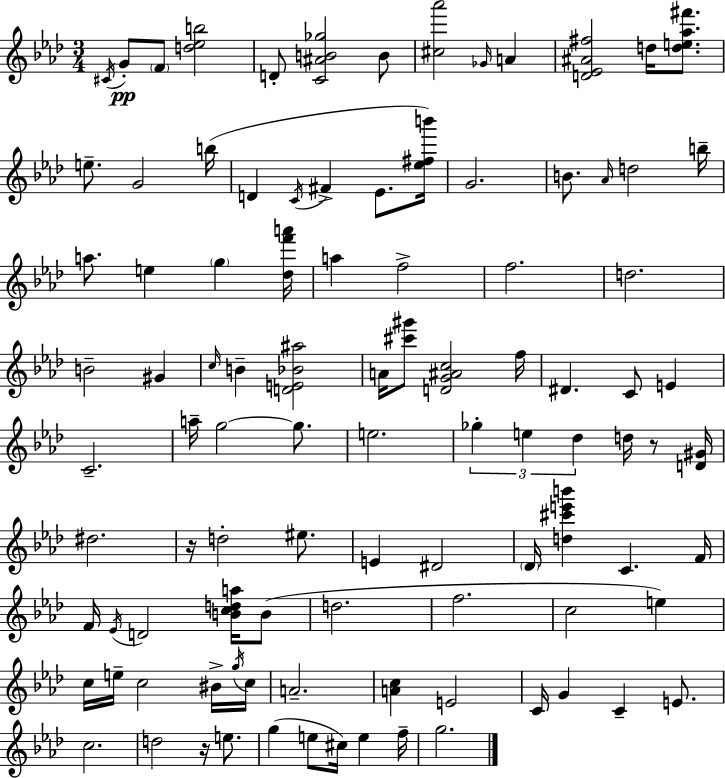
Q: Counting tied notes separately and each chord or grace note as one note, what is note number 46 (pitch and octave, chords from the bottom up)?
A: E4